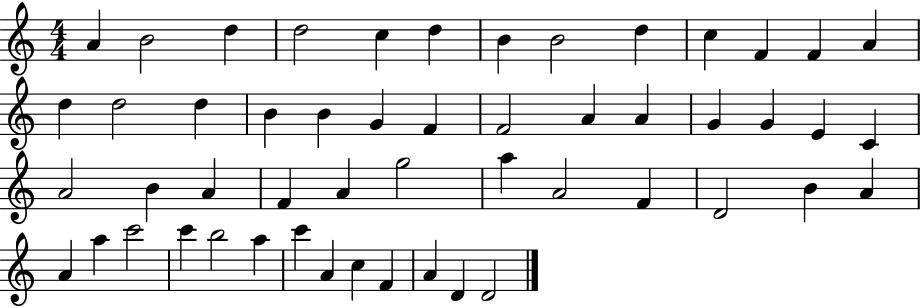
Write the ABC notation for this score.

X:1
T:
M:4/4
L:1/8
K:C
A2 B4 d2 | d4 c2 d2 | B2 B4 d2 | c2 F2 F2 A2 |
d2 d4 d2 | B2 B2 G2 F2 | F4 A2 A2 | G2 G2 E2 C2 |
A4 B2 A2 | F2 A2 g4 | a2 A4 F2 | D4 B2 A2 |
A2 a2 c'4 | c'2 b4 a2 | c'2 A2 c2 F2 | A2 D2 D4 |]